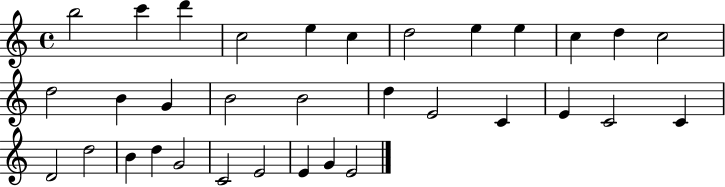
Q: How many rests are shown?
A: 0